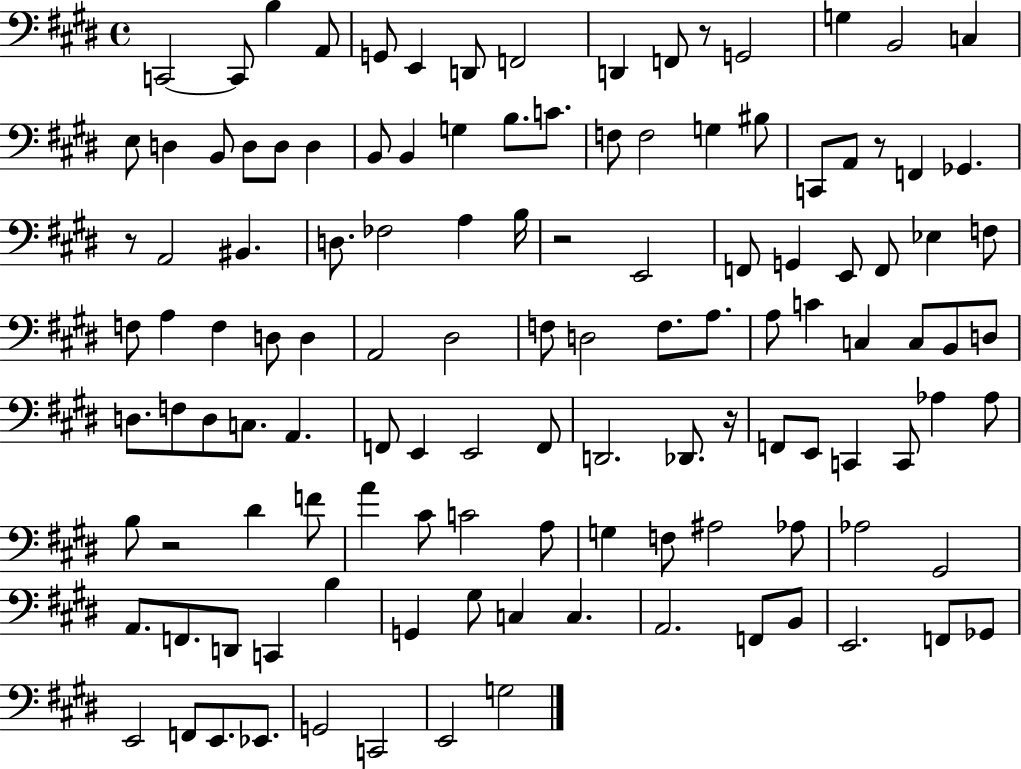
X:1
T:
M:C
L:1/8
K:E clef=bass
=C,,4- =C,, B,2 A,, | =G,, E,,2 =D,, =F,,4 | =D,,2 =F,, z =G,,4 | =G,2 B,,4 =C,2 |
E, =D,2 B,, =D, =D, =D,2 | B,, B,,2 =G,2 B,3/2 =C3/2 | =F, =F,4 =G,2 ^B, | =C,, A,, z =F,,2 _G,,3 |
z A,,4 ^B,,3 | =D,3/2 _F,4 A,2 B,/2 | z4 E,,4 | =F,, =G,,2 E,, =F,, _E,2 =F, |
=F, A,2 =F,2 =D, =D,2 | A,,4 D,4 | =F, =D,4 =F,3/2 A,3/2 | A, =C2 =C,2 =C, B,, =D, |
=D,3/2 =F, =D, =C,3/2 A,,3 | =F,, E,,2 E,,4 =F,, | =D,,6 _D,,3/2 z/2 | =F,, E,, =C,,2 =C,, _A,2 _A, |
B, z4 D2 =F | A2 C =C4 A, | =G,2 =F, ^A,4 _A, | _A,4 G,,4 |
A,,3/2 =F,,3/2 =D,, =C,,2 B,2 | =G,,2 ^G, =C,2 =C,3 | A,,6 =F,, B,, | E,,6 =F,, _G,, |
E,,4 =F,, E,,3/2 _E,,3/2 | =G,,4 =C,,4 | E,,4 =G,4 |]